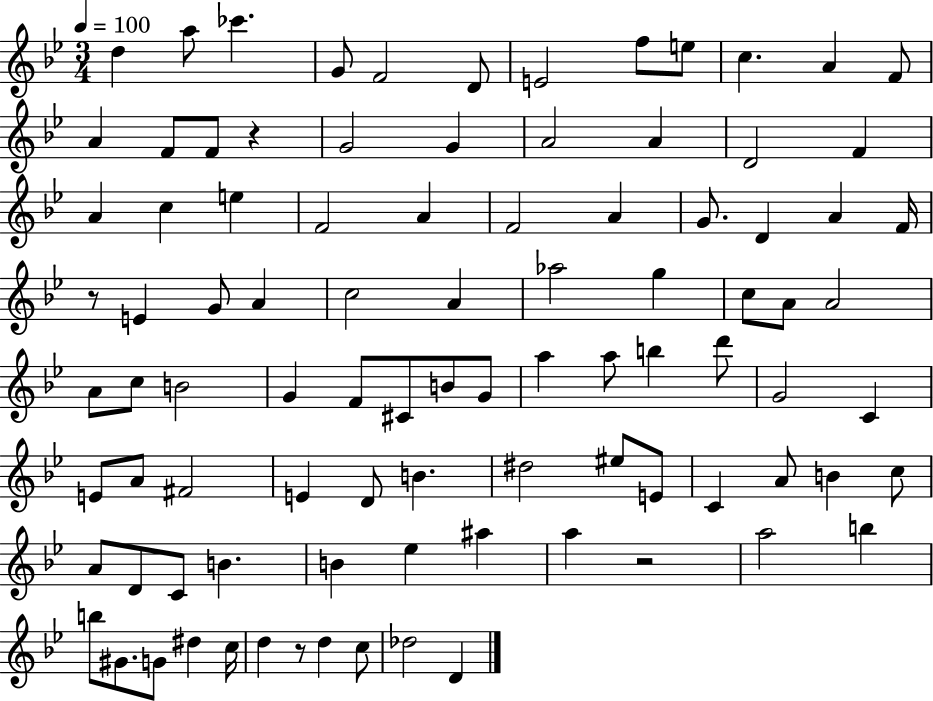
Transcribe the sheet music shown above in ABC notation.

X:1
T:
M:3/4
L:1/8
Q:1/4=100
K:Bb
d2 a _c'3 | G F4 D | =E4 f =e | c3 A2 F |
A2 F F z2 | G4 G2 | A4 A2 | D4 F2 |
A2 c2 =e2 | F4 A2 | F4 A2 | G3/2 D2 A2 F/2 |
z =E2 G A2 | c4 A2 | _a4 g2 | c A A4 |
A c =B4 | G2 F ^C =B G | a2 a =b2 d' | G4 C2 |
=E A ^F4 | =E2 D =B3 | ^d4 ^e =E | C2 A =B2 c |
A D C =B3 | =B2 e2 ^a2 | a2 z4 | a4 =b2 |
=b ^G3/2 =G ^d2 c/2 | d2 z d2 c | _d4 =D2 |]